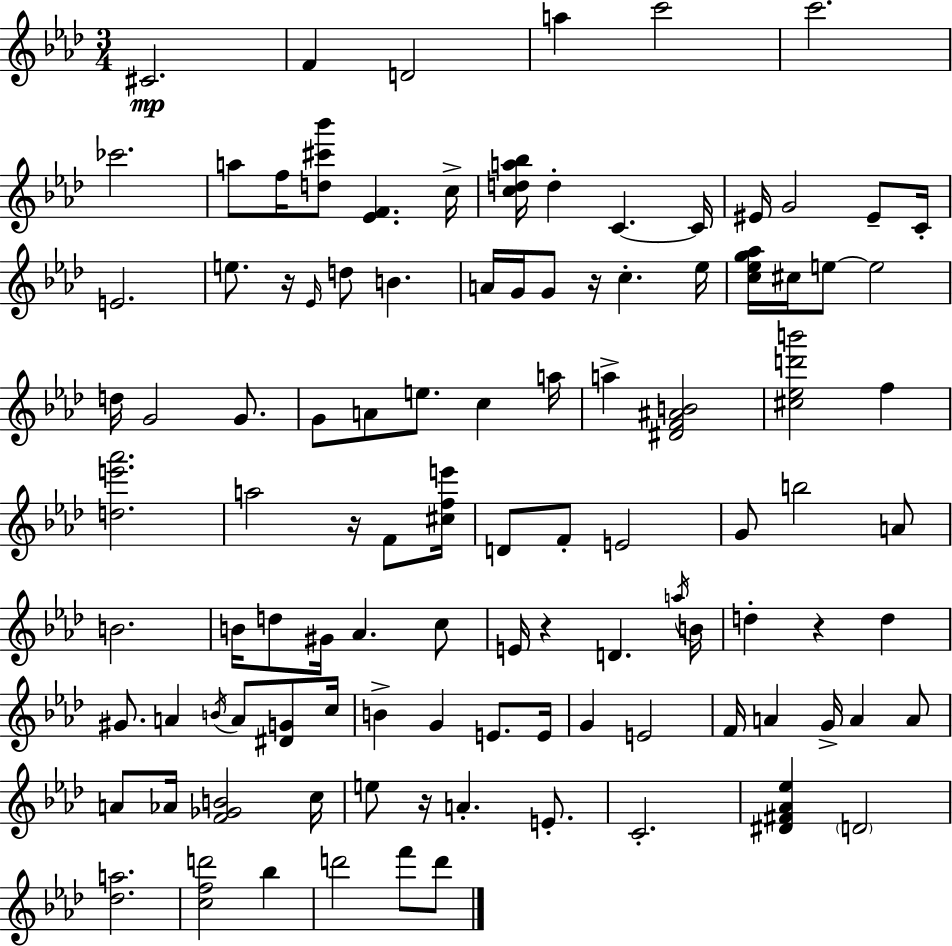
{
  \clef treble
  \numericTimeSignature
  \time 3/4
  \key f \minor
  cis'2.\mp | f'4 d'2 | a''4 c'''2 | c'''2. | \break ces'''2. | a''8 f''16 <d'' cis''' bes'''>8 <ees' f'>4. c''16-> | <c'' d'' a'' bes''>16 d''4-. c'4.~ c'16 | eis'16 g'2 eis'8-- c'16-. | \break e'2. | e''8. r16 \grace { ees'16 } d''8 b'4. | a'16 g'16 g'8 r16 c''4.-. ees''16 | <c'' ees'' g'' aes''>16 cis''16 e''8~ e''2 | \break d''16 g'2 g'8. | g'8 a'8 e''8. c''4 a''16 | a''4-> <dis' f' ais' b'>2 | <cis'' ees'' d''' b'''>2 f''4 | \break <d'' e''' aes'''>2. | a''2 r16 f'8 <cis'' f'' e'''>16 | d'8 f'8-. e'2 | g'8 b''2 a'8 | \break b'2. | b'16 d''8 gis'16 aes'4. c''8 | e'16 r4 d'4. \acciaccatura { a''16 } b'16 | d''4-. r4 d''4 | \break gis'8. a'4 \acciaccatura { b'16 } a'8 <dis' g'>8 c''16 | b'4-> g'4 e'8. e'16 | g'4 e'2 | f'16 a'4 g'16-> a'4 a'8 | \break a'8 aes'16 <f' ges' b'>2 c''16 | e''8 r16 a'4.-. e'8.-. | c'2.-. | <dis' fis' aes' ees''>4 \parenthesize d'2 | \break <des'' a''>2. | <c'' f'' d'''>2 bes''4 | d'''2 f'''8 d'''8 | \bar "|."
}